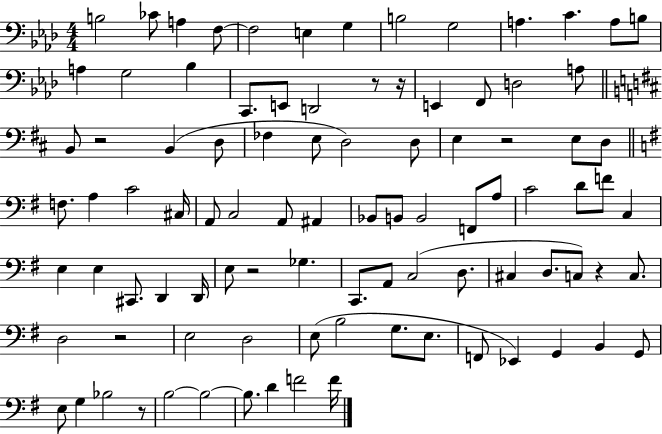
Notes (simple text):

B3/h Cb4/e A3/q F3/e F3/h E3/q G3/q B3/h G3/h A3/q. C4/q. A3/e B3/e A3/q G3/h Bb3/q C2/e. E2/e D2/h R/e R/s E2/q F2/e D3/h A3/e B2/e R/h B2/q D3/e Fb3/q E3/e D3/h D3/e E3/q R/h E3/e D3/e F3/e. A3/q C4/h C#3/s A2/e C3/h A2/e A#2/q Bb2/e B2/e B2/h F2/e A3/e C4/h D4/e F4/e C3/q E3/q E3/q C#2/e. D2/q D2/s E3/e R/h Gb3/q. C2/e. A2/e C3/h D3/e. C#3/q D3/e. C3/e R/q C3/e. D3/h R/h E3/h D3/h E3/e B3/h G3/e. E3/e. F2/e Eb2/q G2/q B2/q G2/e E3/e G3/q Bb3/h R/e B3/h B3/h B3/e. D4/q F4/h F4/s